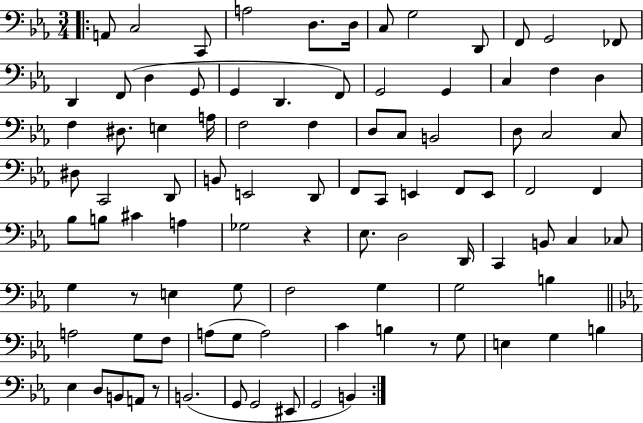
{
  \clef bass
  \numericTimeSignature
  \time 3/4
  \key ees \major
  \repeat volta 2 { \bar ".|:" a,8 c2 c,8 | a2 d8. d16 | c8 g2 d,8 | f,8 g,2 fes,8 | \break d,4 f,8( d4 g,8 | g,4 d,4. f,8) | g,2 g,4 | c4 f4 d4 | \break f4 dis8. e4 a16 | f2 f4 | d8 c8 b,2 | d8 c2 c8 | \break dis8 c,2 d,8 | b,8 e,2 d,8 | f,8 c,8 e,4 f,8 e,8 | f,2 f,4 | \break bes8 b8 cis'4 a4 | ges2 r4 | ees8. d2 d,16 | c,4 b,8 c4 ces8 | \break g4 r8 e4 g8 | f2 g4 | g2 b4 | \bar "||" \break \key ees \major a2 g8 f8 | a8( g8 a2) | c'4 b4 r8 g8 | e4 g4 b4 | \break ees4 d8 b,8 a,8 r8 | b,2.( | g,8 g,2 eis,8 | g,2 b,4) | \break }
}